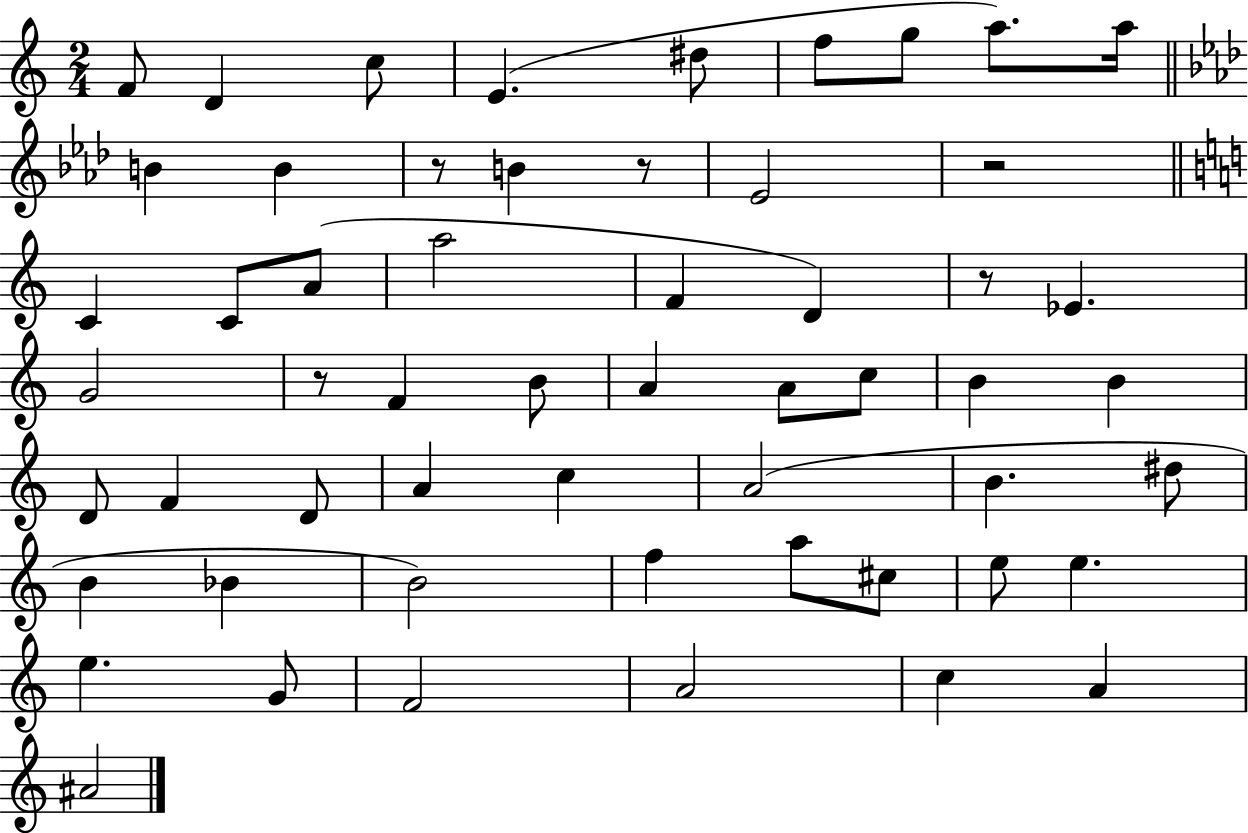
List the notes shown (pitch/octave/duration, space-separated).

F4/e D4/q C5/e E4/q. D#5/e F5/e G5/e A5/e. A5/s B4/q B4/q R/e B4/q R/e Eb4/h R/h C4/q C4/e A4/e A5/h F4/q D4/q R/e Eb4/q. G4/h R/e F4/q B4/e A4/q A4/e C5/e B4/q B4/q D4/e F4/q D4/e A4/q C5/q A4/h B4/q. D#5/e B4/q Bb4/q B4/h F5/q A5/e C#5/e E5/e E5/q. E5/q. G4/e F4/h A4/h C5/q A4/q A#4/h